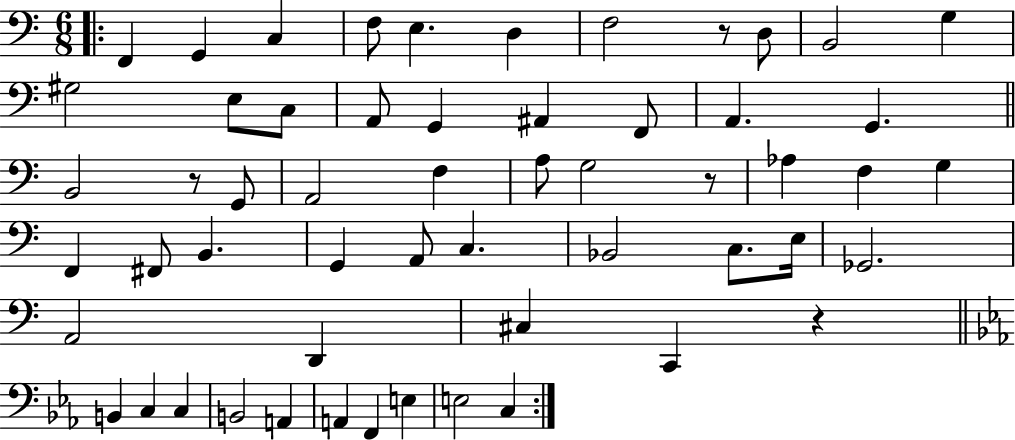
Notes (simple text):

F2/q G2/q C3/q F3/e E3/q. D3/q F3/h R/e D3/e B2/h G3/q G#3/h E3/e C3/e A2/e G2/q A#2/q F2/e A2/q. G2/q. B2/h R/e G2/e A2/h F3/q A3/e G3/h R/e Ab3/q F3/q G3/q F2/q F#2/e B2/q. G2/q A2/e C3/q. Bb2/h C3/e. E3/s Gb2/h. A2/h D2/q C#3/q C2/q R/q B2/q C3/q C3/q B2/h A2/q A2/q F2/q E3/q E3/h C3/q